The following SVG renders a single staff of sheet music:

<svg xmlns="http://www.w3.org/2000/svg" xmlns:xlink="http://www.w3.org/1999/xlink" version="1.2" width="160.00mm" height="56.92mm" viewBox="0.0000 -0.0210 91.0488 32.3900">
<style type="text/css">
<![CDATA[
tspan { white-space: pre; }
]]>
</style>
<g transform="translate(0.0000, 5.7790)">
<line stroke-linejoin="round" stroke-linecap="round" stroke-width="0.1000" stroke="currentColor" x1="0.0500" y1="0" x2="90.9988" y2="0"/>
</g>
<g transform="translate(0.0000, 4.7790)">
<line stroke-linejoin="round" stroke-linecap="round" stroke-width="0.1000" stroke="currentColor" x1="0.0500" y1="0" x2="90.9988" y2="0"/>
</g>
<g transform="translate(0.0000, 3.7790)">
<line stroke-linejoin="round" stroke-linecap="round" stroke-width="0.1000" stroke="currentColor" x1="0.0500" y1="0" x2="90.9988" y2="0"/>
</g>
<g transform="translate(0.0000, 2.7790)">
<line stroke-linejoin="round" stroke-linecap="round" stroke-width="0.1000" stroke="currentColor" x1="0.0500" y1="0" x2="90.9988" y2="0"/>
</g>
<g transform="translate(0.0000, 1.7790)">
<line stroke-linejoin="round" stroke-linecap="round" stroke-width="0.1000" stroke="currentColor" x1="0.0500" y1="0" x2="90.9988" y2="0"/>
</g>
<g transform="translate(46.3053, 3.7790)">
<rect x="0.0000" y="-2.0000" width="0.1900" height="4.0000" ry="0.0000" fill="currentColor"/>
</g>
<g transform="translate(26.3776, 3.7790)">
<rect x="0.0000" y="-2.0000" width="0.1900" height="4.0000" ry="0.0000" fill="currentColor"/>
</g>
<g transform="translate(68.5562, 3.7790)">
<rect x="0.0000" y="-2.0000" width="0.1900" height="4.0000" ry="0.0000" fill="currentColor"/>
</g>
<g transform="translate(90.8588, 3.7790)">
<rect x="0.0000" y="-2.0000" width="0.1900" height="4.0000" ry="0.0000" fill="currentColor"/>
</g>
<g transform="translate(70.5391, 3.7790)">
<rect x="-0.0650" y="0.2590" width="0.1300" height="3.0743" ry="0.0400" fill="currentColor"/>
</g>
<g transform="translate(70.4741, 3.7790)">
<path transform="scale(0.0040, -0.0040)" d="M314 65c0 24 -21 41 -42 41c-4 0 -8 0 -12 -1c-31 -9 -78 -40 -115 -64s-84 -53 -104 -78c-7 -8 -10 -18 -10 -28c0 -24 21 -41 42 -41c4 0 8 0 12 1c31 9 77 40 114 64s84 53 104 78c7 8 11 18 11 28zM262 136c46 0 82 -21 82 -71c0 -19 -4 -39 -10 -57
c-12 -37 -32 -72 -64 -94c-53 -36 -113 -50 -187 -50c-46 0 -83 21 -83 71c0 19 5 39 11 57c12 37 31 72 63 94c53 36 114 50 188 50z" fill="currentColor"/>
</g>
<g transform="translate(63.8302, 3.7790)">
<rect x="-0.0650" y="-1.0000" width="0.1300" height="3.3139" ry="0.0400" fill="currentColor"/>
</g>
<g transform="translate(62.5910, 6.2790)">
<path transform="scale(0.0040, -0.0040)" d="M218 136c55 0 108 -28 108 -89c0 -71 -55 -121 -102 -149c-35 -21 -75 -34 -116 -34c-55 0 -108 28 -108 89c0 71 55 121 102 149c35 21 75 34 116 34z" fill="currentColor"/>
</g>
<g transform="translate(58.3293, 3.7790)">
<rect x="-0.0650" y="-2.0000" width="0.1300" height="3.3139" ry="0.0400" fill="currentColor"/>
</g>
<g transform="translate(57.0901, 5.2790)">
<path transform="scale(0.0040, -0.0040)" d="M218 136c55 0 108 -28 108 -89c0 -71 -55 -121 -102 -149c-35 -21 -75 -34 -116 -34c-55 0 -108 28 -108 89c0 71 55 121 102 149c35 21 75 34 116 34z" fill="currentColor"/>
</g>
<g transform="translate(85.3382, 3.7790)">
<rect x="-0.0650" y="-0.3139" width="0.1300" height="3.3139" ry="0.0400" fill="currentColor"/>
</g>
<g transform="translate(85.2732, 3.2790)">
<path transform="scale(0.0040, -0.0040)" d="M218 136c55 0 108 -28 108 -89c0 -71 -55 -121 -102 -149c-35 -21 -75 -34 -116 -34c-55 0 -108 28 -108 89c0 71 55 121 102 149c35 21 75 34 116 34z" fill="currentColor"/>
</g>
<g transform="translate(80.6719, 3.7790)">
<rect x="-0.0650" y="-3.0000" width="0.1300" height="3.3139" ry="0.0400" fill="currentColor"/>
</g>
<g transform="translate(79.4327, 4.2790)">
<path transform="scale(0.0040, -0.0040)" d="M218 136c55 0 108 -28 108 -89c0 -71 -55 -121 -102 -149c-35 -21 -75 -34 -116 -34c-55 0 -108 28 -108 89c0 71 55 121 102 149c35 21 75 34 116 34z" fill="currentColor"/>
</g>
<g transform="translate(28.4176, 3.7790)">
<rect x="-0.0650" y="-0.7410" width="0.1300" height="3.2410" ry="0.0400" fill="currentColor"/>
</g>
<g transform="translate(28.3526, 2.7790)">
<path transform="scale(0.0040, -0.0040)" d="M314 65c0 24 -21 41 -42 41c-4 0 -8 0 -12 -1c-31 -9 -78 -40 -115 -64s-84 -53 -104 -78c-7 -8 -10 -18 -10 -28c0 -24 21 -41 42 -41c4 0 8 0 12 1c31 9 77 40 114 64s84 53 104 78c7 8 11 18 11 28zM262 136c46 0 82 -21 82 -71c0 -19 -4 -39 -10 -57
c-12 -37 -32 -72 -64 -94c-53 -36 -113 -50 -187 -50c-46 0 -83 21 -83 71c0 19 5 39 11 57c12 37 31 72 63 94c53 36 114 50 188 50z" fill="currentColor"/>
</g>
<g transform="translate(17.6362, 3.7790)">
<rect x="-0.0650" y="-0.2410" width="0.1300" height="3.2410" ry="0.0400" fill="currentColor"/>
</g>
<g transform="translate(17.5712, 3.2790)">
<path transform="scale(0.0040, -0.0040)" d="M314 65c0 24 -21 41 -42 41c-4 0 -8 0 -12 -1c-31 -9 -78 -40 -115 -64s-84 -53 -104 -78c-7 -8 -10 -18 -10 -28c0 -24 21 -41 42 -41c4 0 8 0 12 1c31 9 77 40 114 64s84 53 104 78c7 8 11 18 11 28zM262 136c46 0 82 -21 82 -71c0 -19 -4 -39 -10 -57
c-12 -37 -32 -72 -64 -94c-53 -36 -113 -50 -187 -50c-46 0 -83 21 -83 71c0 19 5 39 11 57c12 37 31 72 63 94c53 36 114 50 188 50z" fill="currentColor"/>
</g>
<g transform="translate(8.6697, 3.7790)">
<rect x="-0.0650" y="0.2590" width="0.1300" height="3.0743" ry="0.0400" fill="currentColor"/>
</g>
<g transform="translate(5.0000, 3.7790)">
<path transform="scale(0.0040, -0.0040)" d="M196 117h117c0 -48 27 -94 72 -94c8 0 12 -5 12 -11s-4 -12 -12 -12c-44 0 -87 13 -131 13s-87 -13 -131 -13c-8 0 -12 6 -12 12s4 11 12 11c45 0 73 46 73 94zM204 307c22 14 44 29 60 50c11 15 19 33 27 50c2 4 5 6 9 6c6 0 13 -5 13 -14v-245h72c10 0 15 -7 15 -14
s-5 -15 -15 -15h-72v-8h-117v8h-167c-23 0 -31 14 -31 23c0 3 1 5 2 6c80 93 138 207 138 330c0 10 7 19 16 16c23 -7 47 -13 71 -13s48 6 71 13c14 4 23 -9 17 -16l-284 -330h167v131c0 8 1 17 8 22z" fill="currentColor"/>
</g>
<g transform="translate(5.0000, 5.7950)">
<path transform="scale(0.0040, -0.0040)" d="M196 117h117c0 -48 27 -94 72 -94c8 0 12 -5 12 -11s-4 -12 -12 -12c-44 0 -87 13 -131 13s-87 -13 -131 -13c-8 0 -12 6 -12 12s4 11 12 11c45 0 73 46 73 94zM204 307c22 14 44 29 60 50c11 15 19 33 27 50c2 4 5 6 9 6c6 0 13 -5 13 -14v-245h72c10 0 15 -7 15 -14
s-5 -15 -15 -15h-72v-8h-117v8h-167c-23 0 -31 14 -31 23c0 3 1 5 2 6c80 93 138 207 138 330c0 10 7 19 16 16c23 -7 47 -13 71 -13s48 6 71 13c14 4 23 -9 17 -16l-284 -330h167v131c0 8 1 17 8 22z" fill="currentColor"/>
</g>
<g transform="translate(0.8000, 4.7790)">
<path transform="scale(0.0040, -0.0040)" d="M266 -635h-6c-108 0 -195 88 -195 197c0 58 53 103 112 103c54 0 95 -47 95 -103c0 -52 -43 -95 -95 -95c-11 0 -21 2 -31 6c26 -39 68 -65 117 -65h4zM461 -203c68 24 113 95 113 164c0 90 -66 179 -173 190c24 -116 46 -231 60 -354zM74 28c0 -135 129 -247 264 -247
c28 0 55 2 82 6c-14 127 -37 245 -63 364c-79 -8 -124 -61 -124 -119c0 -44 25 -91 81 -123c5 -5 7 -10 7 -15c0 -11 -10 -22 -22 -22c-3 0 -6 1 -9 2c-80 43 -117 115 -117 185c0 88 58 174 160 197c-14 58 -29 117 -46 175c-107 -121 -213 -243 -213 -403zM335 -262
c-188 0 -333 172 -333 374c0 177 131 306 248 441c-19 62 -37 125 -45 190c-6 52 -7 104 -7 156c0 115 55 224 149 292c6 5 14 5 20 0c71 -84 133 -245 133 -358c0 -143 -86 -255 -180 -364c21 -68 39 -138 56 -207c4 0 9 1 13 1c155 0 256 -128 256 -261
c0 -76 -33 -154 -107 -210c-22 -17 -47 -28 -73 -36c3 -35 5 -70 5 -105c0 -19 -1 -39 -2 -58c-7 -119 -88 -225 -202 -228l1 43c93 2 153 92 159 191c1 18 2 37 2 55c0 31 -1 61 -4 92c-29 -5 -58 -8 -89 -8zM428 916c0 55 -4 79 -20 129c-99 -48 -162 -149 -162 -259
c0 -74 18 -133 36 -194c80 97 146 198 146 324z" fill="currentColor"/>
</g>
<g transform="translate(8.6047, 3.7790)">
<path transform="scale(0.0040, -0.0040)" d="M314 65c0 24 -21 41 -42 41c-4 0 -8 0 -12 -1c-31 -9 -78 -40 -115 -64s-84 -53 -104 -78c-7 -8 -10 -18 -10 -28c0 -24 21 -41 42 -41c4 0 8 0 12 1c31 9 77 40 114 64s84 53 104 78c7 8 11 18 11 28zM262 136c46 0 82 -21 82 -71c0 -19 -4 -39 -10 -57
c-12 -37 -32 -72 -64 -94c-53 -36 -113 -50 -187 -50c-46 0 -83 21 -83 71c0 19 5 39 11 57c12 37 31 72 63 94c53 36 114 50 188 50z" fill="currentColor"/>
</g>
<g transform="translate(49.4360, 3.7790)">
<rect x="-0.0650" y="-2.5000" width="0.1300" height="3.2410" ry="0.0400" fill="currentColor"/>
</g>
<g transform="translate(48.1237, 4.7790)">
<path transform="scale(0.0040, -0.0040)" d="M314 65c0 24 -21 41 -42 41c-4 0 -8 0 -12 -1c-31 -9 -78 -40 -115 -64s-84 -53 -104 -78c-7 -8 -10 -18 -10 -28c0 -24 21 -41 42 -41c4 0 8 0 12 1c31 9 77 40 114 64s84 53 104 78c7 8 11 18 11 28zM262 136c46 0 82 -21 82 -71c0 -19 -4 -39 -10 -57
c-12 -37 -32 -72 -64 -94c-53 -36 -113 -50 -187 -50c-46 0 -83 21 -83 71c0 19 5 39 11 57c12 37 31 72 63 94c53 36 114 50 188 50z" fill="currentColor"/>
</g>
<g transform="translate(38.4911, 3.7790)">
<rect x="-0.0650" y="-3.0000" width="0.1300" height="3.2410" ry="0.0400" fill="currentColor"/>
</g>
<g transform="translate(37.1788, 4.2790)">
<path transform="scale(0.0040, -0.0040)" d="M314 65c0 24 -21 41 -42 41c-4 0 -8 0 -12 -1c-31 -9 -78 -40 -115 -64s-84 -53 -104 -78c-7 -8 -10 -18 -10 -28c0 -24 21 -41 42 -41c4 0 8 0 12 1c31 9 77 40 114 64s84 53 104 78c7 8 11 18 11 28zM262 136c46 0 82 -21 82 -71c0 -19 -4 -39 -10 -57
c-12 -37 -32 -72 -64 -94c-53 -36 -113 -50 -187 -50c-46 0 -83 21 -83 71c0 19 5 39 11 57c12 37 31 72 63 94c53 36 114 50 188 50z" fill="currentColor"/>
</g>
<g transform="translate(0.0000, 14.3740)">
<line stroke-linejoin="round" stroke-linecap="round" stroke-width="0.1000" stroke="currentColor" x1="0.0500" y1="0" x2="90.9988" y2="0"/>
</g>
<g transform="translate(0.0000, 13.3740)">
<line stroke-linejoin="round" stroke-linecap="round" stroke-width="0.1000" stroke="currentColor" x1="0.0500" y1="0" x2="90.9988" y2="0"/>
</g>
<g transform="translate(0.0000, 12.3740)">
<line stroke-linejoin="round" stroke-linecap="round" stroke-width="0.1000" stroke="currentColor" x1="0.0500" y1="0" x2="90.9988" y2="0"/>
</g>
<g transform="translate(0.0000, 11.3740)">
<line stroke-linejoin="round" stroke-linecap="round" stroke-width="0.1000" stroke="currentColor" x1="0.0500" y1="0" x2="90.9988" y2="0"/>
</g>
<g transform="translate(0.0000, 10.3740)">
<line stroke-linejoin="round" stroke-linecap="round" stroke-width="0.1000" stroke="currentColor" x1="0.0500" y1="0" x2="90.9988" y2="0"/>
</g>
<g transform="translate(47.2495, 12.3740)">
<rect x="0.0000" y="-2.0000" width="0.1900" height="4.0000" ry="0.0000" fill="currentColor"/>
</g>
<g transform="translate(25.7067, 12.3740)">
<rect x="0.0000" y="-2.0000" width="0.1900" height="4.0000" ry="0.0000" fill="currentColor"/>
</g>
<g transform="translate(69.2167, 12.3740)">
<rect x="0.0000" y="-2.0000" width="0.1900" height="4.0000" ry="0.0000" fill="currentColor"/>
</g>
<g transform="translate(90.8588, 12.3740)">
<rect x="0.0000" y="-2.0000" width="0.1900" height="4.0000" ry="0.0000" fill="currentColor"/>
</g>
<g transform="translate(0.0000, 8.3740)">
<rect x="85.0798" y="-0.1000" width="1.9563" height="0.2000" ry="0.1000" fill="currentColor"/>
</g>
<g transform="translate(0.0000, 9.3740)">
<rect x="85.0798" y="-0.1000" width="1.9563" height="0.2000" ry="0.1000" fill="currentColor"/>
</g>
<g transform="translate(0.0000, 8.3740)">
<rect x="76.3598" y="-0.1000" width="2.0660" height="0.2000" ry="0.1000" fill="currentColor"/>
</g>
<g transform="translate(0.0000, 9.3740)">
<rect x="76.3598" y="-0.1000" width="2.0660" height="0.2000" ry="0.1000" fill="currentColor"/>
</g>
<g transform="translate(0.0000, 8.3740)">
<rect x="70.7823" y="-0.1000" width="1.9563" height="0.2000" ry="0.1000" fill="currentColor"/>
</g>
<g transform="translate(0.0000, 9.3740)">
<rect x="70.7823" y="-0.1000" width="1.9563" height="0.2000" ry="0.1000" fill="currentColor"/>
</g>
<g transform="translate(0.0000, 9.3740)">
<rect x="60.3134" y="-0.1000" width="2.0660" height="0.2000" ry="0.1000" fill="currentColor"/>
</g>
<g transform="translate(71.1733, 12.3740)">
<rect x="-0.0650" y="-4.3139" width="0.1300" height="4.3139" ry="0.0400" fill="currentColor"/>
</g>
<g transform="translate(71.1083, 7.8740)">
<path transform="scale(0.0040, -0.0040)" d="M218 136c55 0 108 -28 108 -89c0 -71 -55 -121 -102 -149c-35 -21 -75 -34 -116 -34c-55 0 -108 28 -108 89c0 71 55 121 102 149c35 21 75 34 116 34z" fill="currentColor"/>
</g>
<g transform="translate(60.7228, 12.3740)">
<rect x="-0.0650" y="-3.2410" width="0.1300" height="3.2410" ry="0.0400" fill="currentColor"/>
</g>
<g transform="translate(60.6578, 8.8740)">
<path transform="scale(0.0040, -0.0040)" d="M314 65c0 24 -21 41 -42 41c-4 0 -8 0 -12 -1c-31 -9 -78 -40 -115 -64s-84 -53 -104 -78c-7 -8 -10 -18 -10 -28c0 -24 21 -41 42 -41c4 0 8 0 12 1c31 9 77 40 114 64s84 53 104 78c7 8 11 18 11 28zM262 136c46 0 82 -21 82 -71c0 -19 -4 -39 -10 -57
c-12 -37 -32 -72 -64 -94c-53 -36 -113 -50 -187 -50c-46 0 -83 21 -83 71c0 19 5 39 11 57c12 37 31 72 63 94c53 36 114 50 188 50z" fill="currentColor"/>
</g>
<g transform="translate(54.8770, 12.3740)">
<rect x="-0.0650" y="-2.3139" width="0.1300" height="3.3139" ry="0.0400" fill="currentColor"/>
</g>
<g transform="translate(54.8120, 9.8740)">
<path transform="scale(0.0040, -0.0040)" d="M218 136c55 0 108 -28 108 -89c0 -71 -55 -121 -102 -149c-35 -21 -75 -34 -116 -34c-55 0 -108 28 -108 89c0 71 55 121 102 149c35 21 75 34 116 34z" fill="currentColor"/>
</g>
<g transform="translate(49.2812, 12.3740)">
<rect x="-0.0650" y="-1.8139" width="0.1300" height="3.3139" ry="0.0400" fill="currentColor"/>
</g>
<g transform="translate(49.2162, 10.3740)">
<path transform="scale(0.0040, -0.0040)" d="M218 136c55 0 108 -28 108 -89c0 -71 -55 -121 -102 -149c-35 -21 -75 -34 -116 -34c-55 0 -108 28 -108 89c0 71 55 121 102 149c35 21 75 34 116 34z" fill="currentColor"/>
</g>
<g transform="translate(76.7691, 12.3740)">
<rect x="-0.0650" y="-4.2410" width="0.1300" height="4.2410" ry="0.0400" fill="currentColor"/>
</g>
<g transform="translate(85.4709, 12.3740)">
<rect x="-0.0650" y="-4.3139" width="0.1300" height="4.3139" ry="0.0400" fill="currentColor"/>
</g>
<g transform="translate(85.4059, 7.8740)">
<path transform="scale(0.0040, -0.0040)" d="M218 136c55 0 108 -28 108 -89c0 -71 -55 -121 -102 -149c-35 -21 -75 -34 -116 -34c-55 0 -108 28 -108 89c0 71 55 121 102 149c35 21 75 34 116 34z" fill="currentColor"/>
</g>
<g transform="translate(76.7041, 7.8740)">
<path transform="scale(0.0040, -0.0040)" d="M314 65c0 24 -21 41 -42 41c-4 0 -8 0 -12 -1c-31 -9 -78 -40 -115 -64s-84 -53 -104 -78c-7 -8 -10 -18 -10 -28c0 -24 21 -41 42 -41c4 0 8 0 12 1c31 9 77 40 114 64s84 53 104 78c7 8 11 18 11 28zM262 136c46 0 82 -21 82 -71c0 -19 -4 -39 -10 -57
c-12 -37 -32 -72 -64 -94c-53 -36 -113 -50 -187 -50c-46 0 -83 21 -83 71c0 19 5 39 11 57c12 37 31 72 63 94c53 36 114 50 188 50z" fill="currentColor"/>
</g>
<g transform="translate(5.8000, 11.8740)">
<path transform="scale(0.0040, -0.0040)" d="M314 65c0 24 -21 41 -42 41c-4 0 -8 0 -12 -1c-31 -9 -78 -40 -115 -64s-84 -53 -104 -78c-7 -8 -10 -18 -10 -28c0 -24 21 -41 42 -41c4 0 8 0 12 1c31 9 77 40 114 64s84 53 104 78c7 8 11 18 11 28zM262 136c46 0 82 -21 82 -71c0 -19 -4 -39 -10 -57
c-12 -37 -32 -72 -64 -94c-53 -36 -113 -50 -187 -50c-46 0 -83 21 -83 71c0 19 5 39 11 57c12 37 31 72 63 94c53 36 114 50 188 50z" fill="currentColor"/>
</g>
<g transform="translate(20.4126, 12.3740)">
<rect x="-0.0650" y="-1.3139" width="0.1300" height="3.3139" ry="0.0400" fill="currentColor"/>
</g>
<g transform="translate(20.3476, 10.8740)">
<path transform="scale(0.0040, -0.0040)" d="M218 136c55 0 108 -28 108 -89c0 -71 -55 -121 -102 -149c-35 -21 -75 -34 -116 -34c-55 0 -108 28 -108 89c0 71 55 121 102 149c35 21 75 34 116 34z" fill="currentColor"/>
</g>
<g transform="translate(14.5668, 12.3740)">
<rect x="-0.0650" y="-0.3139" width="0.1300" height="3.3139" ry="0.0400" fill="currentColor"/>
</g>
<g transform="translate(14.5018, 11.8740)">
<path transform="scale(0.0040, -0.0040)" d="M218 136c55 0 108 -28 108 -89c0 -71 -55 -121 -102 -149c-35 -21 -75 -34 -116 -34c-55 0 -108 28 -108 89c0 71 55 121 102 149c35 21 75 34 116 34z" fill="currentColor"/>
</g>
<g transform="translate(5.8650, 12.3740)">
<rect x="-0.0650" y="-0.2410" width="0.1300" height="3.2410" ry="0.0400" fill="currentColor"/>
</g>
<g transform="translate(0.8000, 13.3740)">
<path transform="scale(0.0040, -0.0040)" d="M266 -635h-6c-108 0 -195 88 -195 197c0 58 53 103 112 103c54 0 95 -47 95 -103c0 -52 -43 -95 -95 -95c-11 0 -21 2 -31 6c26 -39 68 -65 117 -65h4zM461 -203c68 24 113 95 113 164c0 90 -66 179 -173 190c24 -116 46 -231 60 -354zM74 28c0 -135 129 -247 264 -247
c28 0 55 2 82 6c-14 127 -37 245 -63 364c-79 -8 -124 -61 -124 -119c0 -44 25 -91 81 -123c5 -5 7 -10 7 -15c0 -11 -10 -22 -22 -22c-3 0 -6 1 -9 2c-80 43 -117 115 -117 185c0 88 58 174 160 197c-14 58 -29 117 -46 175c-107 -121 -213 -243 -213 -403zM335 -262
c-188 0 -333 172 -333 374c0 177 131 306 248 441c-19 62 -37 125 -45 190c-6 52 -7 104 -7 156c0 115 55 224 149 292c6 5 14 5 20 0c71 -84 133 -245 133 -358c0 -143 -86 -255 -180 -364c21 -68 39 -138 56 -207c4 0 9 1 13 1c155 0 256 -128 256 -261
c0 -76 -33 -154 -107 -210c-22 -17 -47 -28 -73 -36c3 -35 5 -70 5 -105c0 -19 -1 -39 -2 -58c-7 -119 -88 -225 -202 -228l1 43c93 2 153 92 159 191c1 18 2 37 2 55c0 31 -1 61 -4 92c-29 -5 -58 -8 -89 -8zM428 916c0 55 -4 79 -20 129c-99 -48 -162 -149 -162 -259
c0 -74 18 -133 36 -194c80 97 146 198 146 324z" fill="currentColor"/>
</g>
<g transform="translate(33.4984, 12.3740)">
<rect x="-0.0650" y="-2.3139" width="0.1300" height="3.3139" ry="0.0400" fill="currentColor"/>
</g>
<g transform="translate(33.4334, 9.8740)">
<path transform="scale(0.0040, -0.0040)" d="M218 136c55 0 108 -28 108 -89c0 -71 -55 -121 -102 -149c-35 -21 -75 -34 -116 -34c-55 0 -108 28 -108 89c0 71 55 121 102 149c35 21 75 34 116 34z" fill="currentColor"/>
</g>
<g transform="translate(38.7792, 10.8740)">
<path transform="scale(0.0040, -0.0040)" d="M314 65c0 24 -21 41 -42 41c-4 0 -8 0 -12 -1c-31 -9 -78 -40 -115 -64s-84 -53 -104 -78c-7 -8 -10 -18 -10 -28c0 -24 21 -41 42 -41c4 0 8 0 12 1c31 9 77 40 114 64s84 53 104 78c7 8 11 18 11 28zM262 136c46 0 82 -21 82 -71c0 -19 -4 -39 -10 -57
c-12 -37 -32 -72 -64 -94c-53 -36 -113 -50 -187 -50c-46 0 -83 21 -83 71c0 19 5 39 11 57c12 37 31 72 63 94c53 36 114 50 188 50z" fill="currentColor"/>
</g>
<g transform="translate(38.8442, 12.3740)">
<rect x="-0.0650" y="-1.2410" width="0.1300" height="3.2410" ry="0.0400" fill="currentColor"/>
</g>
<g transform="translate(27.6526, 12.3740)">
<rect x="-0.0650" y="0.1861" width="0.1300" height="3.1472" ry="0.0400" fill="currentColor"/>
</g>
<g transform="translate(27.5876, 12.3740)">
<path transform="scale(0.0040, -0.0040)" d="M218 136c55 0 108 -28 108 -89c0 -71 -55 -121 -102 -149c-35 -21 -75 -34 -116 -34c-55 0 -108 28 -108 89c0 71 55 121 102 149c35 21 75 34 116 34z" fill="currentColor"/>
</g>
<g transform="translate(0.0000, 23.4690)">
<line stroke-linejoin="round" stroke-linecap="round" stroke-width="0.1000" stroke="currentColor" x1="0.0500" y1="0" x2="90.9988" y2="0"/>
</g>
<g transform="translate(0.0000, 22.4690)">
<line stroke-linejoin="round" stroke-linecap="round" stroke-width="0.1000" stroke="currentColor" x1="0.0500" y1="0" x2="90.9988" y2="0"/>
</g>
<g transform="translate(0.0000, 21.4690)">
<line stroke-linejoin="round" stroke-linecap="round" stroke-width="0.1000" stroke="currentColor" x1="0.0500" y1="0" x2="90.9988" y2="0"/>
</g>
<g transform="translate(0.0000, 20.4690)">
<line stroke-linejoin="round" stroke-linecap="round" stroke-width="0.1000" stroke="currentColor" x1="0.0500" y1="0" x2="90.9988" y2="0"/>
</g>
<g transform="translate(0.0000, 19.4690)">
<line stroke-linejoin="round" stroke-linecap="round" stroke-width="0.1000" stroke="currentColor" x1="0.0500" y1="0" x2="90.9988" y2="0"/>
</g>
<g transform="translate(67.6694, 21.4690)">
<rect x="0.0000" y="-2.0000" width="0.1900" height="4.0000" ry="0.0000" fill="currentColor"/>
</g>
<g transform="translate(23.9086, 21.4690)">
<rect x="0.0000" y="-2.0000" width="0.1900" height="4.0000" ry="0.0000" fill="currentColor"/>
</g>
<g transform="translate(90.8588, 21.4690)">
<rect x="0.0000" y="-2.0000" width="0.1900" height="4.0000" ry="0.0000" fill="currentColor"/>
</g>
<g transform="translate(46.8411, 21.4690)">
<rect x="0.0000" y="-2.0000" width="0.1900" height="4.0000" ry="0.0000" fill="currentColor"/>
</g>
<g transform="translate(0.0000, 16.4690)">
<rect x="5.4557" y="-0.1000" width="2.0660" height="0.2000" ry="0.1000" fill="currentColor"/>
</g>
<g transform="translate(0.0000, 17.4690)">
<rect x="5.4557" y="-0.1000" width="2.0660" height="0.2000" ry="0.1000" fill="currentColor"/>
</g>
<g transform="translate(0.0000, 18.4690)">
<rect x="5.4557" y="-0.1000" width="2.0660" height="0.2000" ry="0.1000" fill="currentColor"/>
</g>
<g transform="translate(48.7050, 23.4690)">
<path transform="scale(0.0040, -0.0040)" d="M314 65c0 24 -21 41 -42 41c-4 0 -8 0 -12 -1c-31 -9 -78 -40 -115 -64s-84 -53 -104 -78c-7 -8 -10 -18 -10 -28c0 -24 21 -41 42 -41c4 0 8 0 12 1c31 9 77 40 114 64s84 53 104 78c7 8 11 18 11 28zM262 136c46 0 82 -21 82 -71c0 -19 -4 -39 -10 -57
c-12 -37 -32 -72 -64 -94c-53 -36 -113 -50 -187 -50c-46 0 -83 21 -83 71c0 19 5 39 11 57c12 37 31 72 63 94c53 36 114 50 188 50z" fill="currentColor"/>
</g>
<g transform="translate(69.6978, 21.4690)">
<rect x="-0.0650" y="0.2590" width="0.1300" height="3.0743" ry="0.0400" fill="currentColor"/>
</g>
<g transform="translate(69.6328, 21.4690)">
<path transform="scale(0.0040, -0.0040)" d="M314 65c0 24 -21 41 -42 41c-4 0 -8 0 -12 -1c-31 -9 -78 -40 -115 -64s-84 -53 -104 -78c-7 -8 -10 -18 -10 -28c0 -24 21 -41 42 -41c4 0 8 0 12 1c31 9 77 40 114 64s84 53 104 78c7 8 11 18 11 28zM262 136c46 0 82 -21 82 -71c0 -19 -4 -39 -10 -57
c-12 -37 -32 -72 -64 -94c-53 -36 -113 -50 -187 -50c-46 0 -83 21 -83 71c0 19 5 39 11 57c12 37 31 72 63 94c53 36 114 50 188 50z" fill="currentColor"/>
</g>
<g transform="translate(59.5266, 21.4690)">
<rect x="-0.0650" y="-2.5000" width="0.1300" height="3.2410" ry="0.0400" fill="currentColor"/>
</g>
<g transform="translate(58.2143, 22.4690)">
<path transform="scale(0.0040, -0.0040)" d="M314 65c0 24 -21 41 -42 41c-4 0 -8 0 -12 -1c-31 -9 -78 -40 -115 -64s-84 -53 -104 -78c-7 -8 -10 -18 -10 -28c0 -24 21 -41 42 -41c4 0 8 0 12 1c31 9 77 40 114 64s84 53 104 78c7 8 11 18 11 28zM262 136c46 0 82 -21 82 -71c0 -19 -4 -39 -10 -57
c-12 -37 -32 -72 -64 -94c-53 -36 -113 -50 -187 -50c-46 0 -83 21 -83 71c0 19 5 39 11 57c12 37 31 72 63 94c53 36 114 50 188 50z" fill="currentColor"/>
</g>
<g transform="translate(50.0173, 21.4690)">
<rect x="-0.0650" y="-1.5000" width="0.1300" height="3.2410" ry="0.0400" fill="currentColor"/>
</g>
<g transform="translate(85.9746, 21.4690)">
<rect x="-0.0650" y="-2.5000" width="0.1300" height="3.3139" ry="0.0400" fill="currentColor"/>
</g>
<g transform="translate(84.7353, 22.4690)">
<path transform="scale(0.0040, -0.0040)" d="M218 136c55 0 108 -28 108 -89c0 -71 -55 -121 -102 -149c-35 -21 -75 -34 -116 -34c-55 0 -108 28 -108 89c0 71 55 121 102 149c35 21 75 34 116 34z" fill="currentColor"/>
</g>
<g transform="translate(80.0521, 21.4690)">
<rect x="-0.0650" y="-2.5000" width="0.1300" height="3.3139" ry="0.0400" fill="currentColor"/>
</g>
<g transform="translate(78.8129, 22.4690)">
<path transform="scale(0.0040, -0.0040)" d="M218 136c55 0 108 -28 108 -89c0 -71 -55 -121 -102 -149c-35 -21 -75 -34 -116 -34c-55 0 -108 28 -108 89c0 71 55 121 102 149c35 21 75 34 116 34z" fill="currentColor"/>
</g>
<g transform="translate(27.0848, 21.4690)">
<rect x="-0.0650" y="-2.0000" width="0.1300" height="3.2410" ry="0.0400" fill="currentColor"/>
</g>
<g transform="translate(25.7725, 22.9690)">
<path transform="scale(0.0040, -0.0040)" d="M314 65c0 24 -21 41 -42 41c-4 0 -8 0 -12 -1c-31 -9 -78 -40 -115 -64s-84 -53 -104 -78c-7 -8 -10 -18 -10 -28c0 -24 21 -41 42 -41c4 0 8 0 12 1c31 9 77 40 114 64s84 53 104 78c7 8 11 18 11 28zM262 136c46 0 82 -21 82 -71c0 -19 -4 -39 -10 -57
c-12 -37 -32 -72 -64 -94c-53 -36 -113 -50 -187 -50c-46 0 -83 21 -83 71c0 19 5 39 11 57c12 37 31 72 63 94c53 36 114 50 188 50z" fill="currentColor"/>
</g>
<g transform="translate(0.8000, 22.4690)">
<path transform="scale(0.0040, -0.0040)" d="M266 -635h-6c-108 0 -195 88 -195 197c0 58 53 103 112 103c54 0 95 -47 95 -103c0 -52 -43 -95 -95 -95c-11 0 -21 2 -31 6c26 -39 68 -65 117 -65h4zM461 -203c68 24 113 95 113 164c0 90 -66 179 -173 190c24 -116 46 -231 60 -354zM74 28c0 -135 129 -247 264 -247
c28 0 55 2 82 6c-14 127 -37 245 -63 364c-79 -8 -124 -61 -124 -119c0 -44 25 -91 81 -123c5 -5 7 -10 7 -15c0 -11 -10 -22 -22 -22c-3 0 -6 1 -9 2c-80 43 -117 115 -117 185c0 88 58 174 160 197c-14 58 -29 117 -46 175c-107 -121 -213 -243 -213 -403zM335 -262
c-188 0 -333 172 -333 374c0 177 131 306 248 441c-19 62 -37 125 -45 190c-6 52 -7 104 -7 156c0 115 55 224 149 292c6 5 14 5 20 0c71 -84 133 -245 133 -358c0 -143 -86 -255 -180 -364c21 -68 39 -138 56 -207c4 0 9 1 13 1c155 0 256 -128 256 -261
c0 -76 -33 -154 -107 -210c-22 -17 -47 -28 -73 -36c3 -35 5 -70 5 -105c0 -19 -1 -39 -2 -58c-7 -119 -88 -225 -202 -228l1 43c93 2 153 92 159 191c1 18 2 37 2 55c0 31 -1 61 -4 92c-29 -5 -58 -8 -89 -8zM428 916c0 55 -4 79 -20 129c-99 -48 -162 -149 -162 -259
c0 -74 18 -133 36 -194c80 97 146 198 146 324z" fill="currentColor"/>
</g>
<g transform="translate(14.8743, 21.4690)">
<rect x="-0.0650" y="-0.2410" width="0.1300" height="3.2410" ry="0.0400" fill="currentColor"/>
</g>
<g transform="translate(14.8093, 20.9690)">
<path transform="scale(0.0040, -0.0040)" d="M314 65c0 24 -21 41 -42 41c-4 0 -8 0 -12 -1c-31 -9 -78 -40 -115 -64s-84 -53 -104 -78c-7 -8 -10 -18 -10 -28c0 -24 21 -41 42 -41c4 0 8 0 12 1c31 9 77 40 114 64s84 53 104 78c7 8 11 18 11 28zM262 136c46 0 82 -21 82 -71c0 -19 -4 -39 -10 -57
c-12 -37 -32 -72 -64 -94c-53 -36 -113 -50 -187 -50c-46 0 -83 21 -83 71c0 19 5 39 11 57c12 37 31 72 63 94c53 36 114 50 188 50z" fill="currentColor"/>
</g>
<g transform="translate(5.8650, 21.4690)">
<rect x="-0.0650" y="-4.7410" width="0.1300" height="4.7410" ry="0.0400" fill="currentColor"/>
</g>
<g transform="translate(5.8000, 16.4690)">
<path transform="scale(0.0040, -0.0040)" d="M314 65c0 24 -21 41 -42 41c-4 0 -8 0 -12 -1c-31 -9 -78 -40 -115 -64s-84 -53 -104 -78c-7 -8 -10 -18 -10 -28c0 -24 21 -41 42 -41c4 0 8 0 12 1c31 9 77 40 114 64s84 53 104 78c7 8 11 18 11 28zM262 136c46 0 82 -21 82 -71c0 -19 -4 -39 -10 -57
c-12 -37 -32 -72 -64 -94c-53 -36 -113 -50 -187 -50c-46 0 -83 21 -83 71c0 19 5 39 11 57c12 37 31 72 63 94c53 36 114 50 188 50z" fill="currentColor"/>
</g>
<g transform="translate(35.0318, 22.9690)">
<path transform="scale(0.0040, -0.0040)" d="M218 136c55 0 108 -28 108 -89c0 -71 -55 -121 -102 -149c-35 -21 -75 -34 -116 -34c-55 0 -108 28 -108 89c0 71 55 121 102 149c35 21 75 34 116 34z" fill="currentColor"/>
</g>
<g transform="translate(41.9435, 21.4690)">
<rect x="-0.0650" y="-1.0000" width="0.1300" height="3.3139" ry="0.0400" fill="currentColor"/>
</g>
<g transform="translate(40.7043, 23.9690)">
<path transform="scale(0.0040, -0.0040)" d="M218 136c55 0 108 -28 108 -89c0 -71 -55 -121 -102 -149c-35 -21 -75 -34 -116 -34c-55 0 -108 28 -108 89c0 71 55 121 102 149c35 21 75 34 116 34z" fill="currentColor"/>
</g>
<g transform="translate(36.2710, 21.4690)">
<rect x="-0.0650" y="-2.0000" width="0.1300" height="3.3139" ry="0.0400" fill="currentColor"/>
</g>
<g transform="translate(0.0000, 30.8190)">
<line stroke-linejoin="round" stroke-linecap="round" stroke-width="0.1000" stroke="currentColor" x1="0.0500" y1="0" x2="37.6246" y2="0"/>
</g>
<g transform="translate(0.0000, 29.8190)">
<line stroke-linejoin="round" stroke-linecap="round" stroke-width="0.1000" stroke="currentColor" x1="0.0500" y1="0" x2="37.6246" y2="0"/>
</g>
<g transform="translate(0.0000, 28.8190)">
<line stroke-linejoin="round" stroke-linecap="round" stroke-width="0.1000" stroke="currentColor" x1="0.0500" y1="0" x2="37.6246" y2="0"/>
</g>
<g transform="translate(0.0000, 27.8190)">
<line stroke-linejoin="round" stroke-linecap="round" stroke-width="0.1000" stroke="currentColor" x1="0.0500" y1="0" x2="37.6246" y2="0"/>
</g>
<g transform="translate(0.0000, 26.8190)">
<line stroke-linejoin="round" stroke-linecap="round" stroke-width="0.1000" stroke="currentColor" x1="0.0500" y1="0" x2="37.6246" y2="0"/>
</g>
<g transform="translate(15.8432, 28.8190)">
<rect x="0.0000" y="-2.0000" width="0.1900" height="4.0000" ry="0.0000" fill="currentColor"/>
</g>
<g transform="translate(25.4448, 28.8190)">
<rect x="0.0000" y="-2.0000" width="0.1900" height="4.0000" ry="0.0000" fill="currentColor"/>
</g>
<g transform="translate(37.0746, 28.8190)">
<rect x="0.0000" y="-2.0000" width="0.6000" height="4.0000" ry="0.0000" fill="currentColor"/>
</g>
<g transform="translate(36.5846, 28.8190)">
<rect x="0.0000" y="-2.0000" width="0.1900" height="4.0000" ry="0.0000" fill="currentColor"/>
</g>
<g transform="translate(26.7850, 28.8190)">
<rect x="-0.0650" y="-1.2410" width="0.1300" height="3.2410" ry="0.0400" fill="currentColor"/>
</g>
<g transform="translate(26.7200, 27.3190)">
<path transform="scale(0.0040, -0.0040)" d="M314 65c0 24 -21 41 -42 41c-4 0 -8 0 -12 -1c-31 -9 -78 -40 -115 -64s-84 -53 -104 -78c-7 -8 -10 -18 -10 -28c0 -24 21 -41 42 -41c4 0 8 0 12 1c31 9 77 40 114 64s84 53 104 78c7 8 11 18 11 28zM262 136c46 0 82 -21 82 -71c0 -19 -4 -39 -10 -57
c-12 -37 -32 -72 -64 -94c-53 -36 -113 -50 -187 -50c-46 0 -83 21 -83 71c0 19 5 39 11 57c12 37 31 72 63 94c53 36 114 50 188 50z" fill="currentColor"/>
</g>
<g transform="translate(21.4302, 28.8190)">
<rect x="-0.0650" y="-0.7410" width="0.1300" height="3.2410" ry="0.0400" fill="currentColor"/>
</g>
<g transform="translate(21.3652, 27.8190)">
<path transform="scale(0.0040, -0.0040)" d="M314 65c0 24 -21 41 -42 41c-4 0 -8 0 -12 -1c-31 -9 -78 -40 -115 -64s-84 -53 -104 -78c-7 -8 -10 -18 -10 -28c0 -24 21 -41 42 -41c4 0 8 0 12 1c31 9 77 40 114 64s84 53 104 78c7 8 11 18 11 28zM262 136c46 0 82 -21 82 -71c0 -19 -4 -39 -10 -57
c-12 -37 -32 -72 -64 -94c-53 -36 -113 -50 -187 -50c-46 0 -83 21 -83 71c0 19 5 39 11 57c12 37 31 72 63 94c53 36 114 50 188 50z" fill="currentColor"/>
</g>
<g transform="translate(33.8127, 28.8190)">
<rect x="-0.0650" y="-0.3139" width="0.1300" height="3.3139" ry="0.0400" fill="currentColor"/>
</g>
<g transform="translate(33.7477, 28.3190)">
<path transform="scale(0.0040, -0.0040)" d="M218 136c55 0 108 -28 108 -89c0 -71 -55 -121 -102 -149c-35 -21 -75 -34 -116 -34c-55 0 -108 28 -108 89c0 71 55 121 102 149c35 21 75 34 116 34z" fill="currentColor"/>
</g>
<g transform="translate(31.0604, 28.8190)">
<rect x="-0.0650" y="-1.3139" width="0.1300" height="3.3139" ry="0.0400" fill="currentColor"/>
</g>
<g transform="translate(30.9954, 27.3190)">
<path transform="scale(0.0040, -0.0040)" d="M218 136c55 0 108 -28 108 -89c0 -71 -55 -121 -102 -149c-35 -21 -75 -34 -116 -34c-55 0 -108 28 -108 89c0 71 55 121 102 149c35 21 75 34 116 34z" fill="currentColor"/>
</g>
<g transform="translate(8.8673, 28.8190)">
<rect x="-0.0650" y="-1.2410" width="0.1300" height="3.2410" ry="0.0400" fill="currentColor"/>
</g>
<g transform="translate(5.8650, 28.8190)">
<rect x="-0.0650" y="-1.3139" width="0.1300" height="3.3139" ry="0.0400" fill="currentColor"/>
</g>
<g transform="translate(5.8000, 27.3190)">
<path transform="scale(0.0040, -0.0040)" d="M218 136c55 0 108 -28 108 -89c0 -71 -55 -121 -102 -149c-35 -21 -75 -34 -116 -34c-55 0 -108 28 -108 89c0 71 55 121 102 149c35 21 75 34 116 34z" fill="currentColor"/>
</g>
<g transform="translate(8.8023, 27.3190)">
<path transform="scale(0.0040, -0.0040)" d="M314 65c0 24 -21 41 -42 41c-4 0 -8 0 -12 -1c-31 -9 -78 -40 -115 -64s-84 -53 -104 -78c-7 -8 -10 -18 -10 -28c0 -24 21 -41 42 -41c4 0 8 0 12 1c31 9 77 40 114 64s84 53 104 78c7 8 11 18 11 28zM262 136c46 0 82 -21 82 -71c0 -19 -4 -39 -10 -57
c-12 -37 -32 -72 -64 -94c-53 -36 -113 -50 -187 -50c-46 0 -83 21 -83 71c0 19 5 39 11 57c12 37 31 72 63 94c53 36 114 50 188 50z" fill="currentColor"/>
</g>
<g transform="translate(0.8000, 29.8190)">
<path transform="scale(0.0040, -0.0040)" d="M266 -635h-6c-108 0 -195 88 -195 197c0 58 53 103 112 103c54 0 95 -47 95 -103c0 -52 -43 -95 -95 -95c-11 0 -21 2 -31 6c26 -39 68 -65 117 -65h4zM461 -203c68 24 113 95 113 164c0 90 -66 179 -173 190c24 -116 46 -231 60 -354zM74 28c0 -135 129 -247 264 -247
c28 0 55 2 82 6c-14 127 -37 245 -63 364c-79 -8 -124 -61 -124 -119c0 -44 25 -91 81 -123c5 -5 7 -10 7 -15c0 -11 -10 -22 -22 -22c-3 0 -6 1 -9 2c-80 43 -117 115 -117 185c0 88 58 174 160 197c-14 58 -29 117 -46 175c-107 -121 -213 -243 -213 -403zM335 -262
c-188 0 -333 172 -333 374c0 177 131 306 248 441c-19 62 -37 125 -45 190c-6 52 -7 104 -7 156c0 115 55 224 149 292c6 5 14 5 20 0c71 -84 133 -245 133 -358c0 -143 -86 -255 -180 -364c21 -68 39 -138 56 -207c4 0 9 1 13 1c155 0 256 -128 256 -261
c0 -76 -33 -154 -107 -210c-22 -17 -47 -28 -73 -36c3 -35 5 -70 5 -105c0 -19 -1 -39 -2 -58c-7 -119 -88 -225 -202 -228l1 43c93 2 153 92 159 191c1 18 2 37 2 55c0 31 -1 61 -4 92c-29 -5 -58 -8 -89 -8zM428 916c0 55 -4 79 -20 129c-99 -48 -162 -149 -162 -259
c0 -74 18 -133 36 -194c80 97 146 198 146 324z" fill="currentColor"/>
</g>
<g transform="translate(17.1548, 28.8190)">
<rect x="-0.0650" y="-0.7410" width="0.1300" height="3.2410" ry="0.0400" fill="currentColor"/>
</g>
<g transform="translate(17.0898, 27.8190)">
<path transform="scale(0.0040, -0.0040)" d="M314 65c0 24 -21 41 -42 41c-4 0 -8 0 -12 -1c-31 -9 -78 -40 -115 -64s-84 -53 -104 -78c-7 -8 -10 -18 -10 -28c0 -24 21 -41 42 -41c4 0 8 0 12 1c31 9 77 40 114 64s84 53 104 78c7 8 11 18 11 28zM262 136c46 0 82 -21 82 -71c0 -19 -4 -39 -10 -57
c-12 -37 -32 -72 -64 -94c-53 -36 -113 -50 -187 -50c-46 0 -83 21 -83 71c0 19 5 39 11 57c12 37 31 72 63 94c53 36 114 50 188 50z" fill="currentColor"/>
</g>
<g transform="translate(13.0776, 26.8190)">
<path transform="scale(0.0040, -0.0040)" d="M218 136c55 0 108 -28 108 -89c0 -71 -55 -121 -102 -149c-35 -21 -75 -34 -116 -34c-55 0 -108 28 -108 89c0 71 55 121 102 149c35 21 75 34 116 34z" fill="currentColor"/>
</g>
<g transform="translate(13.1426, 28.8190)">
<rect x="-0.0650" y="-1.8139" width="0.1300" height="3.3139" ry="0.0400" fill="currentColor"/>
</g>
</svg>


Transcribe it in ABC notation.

X:1
T:
M:4/4
L:1/8
K:C
B4 c4 | d4 A4 | G4 F2 D2 | B4 A2 c2 |
c4 c2 e2 | B2 g2 e4 | f2 g2 b4 | d'2 d'4 d'2 |
e'4 c4 | F4 F2 D2 | E4 G4 | B4 G2 G2 |
e2 e4 f2 | d4 d4 | e4 e2 c2 |]